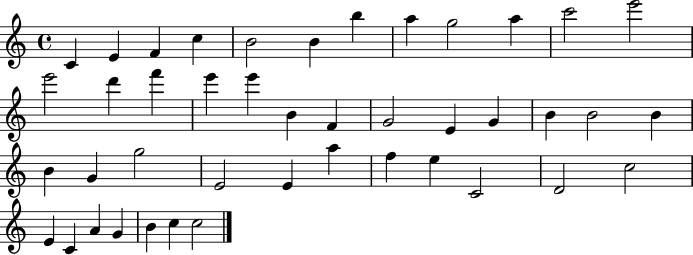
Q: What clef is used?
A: treble